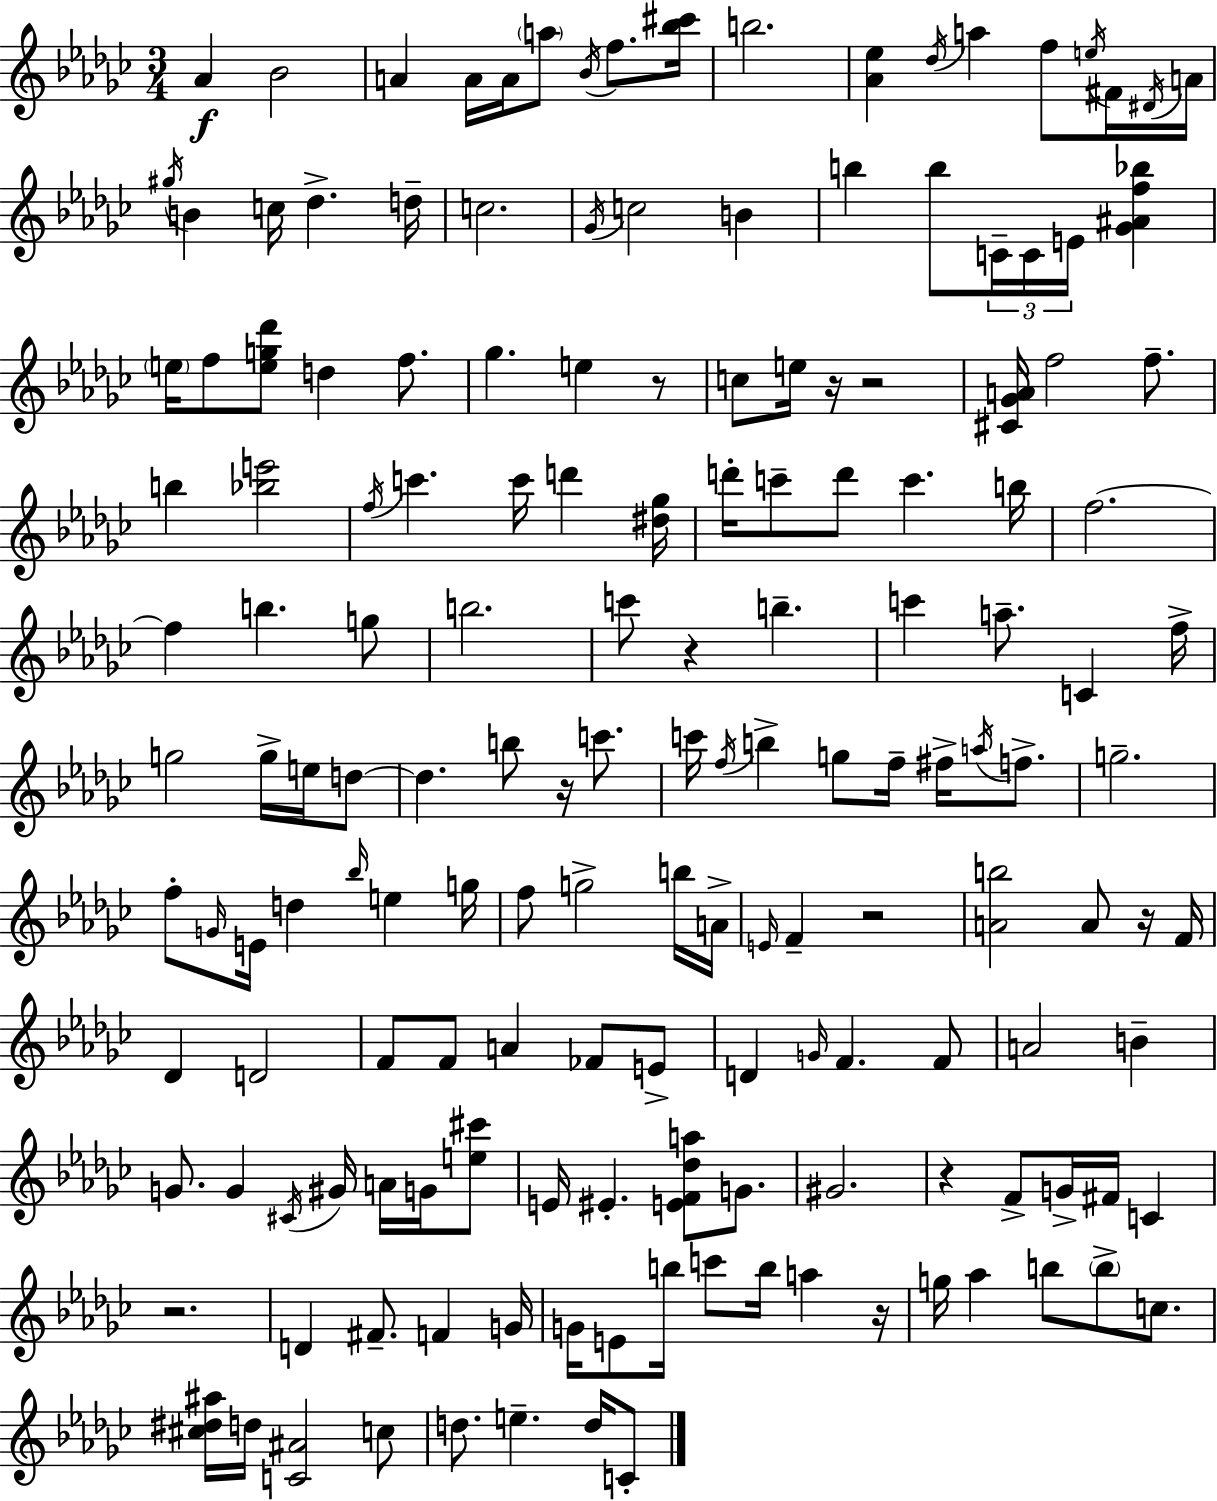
X:1
T:
M:3/4
L:1/8
K:Ebm
!f!A2 B4 | =A2 =A/2 =A/2 =a {/B/2} f3/2 [b^c']/2 | =b6 | [Ae]2 {/d/2} =a2 f {/=e/2} ^F/2 {/^D/2} =A/2 |
{/^g/2} =B2 =c/2 !accent!d3 !tenuto!=d/2 | =c6 | {/G/2} =c4 =B2 | =b2 =b (3!tenuto!=C/2 =C/2 =E/2 [G^Af_b]2 |
=e/2 f [=e=gd'] =d2 f3/2 | g3 =e2 z | =c =e/2 z/2 z4 | [^CG=A]/2 f4 !tenuto!f3/2 |
=b2 [_b=e']4 | {/f/2} =c'3 =c'/2 =d'2 [^dg]/2 | .=d'/2 !tenuto!=c' =d' =c'3 =b/2 | f6- |
f2 =b3 =g | =b6 | =c' z2 !tenuto!=b3 | =c'2 !tenuto!=a3/2 =C2 !accent!f/2 |
=g4 !accent!=g/2 =e/2 =d- | =d3 =b z/2 =c'3/2 | =c'/2 {/f/2} !accent!=b2 =g !tenuto!f/2 !accent!^f/2 {/=a/2} !accent!=f3/2 | !tenuto!=g6 |
.f {=G/2} =E/2 =d2 {b/2} =e2 =g/2 | f !accent!=g4 =b/2 !accent!=A/2 | {=E/2} !tenuto!F2 z4 | [=A=b]4 =A z/2 F/2 |
D2 =D4 | F F =A2 _F !accent!=E | =D2 {=G/2} F3 F | =A4 !tenuto!=B2 |
=G3/2 =G2 {/^C/2} ^G/2 =A/2 =G/2 [=e^c'] | =E/2 .^E3 [=EFd=a] =G3/2 | ^G6 | z2 !accent!F !accent!=G/2 ^F/2 =C2 |
z6 | =D2 !tenuto!^F3/2 =F2 =G/2 | =G/2 =E =b/2 =c' =b/2 =a2 z/2 | =g/2 a2 =b !accent!=b =c3/2 |
[^c^d^a]/2 =d/2 [=C^A]4 =c | =d3/2 !tenuto!=e3 =d/2 .=C |]